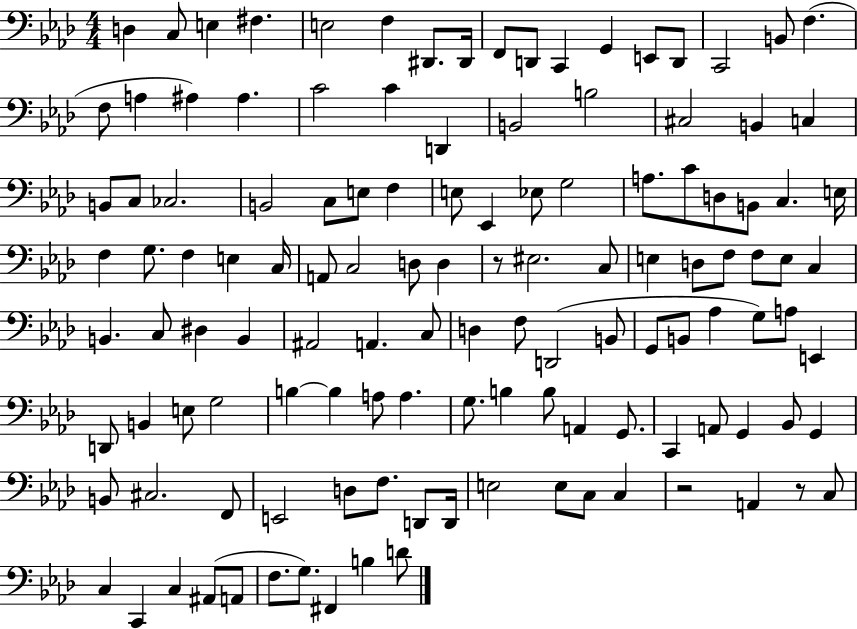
X:1
T:
M:4/4
L:1/8
K:Ab clef=bass
=D,2 C, =E,2 ^F,3 | =E,4 F,2 ^D,,3/2 ^D,,/2 | F,, =D,, C,,2 G,,2 =E,, =D,, | C,,4 =B,, (F,3 |
F, =A,2 ^A,2) ^A,3 | C4 C2 =D,,2 | =B,,4 =B,4 | ^C,4 =B,,2 =C,2 |
=B,, C, _C,6 | =B,,4 C, =E, F,2 | =E, _E,,2 _E, G,4 | =A,3/2 C =D, =B,, C,3 =E,/2 |
F,2 G,3/2 F,2 =E,2 C,/2 | =A,, C,4 =D, =D,2 | z ^E,6 C, | =E,2 =D, F, F, =E, C,2 |
=B,,3 C, ^D,2 =B,,2 | ^A,,4 =A,,3 C, | =D,2 F, (=D,,4 =B,, | G,, =B,, A,2 G,) =A, =E,,2 |
=D,, =B,,2 =E, G,4 | =B,2- =B,2 =A, =A,3 | G,3/2 =B,2 =B, =A,,2 G,,3/2 | C,,2 =A,, G,,2 B,, G,,2 |
=B,, ^C,6 F,, | =E,,4 =D, F,3/2 =D,, =D,,/2 | =E,4 =E, C, C,2 | z4 =A,,2 z C, |
C,2 C,,2 C,2 (^A,, =A,, | F,3/2 G,3/2) ^F,,2 =B,2 =D |]